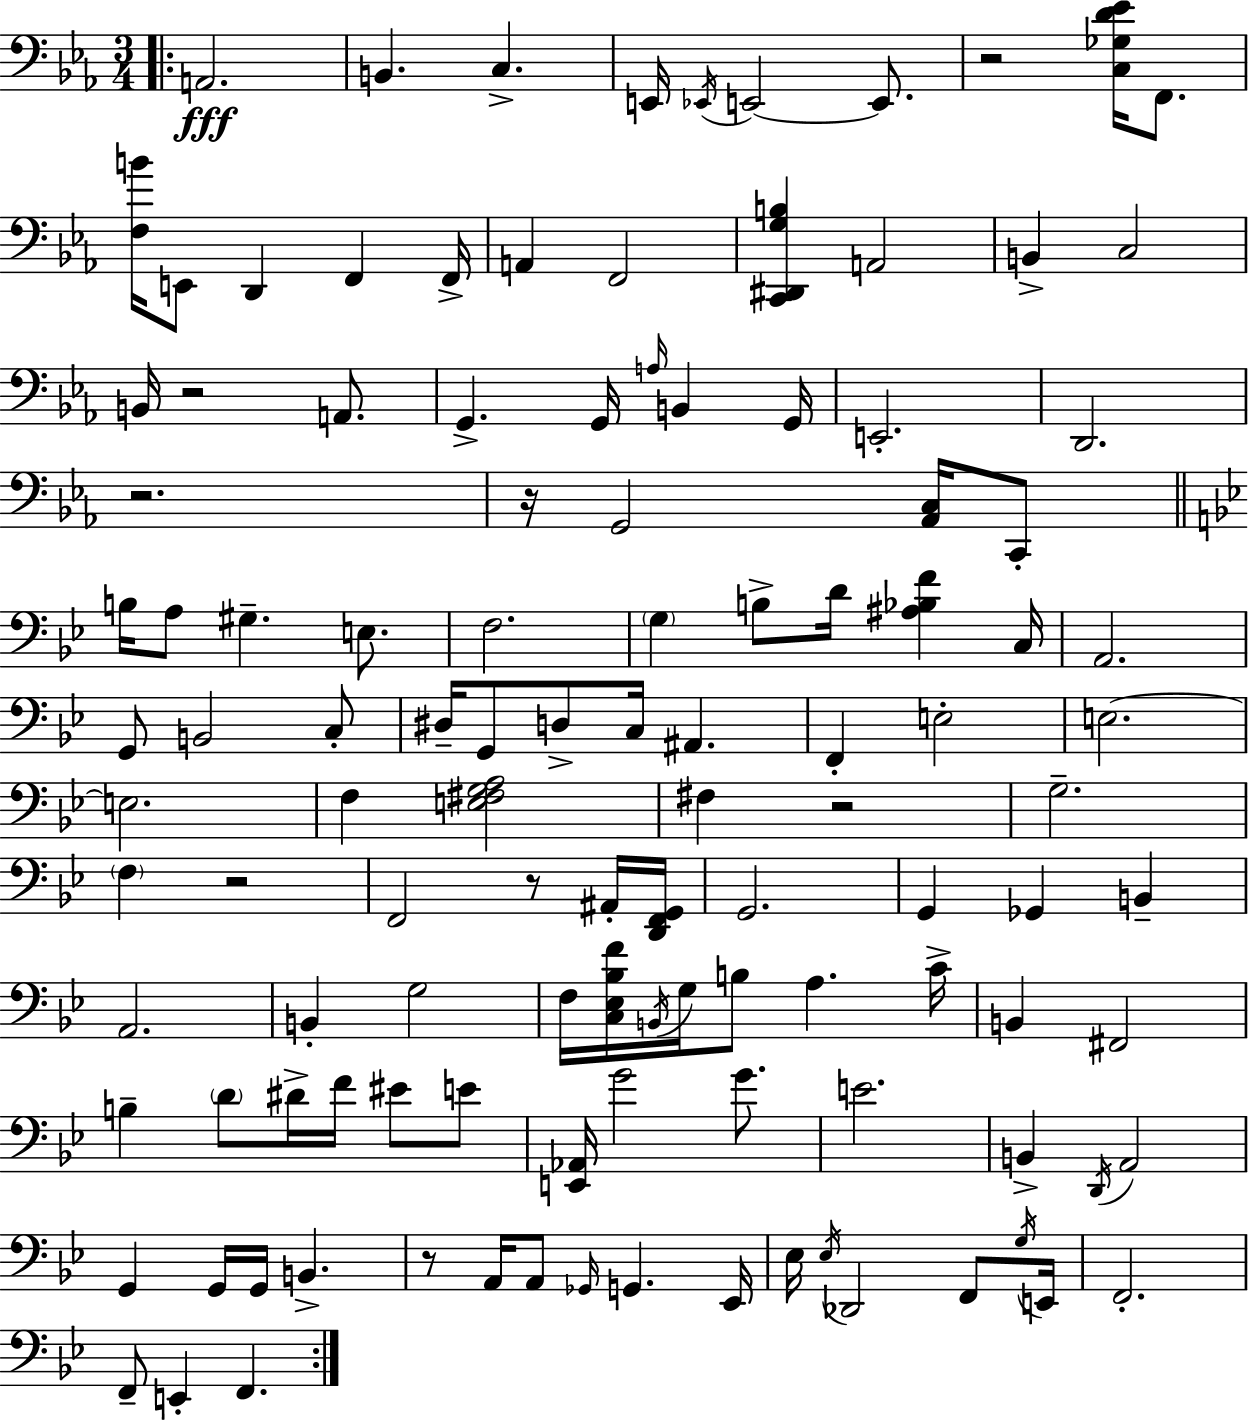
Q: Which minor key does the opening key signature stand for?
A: C minor